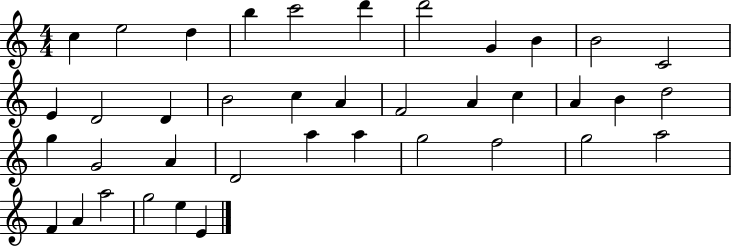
C5/q E5/h D5/q B5/q C6/h D6/q D6/h G4/q B4/q B4/h C4/h E4/q D4/h D4/q B4/h C5/q A4/q F4/h A4/q C5/q A4/q B4/q D5/h G5/q G4/h A4/q D4/h A5/q A5/q G5/h F5/h G5/h A5/h F4/q A4/q A5/h G5/h E5/q E4/q